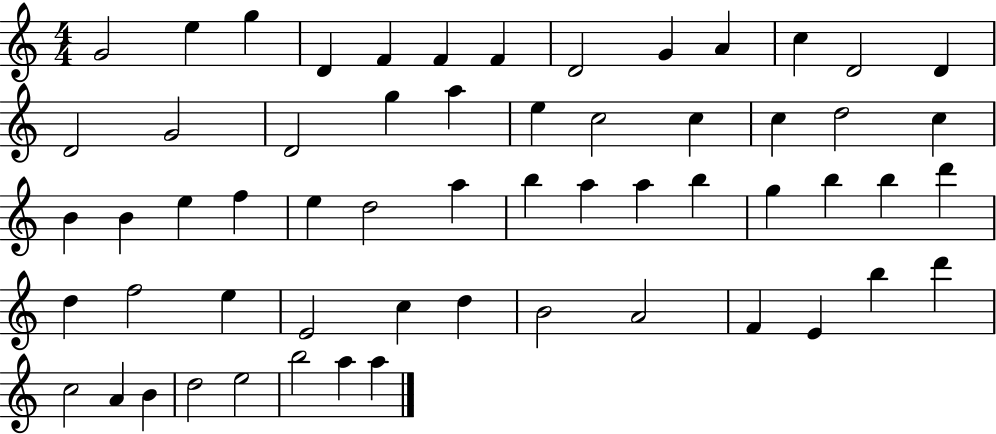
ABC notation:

X:1
T:
M:4/4
L:1/8
K:C
G4 e2 g2 | D2 F2 F2 F2 | D4 G2 A2 | c2 D4 D2 |
D4 G4 | D4 g2 a2 | e2 c4 c2 | c2 d4 c2 |
B2 B2 e2 f2 | e2 d4 a2 | b2 a2 a2 b2 | g2 b2 b2 d'2 |
d2 f4 e2 | E4 c2 d2 | B4 A4 | F2 E2 b2 d'2 |
c4 A2 B2 | d4 e4 | b4 a2 a2 |]